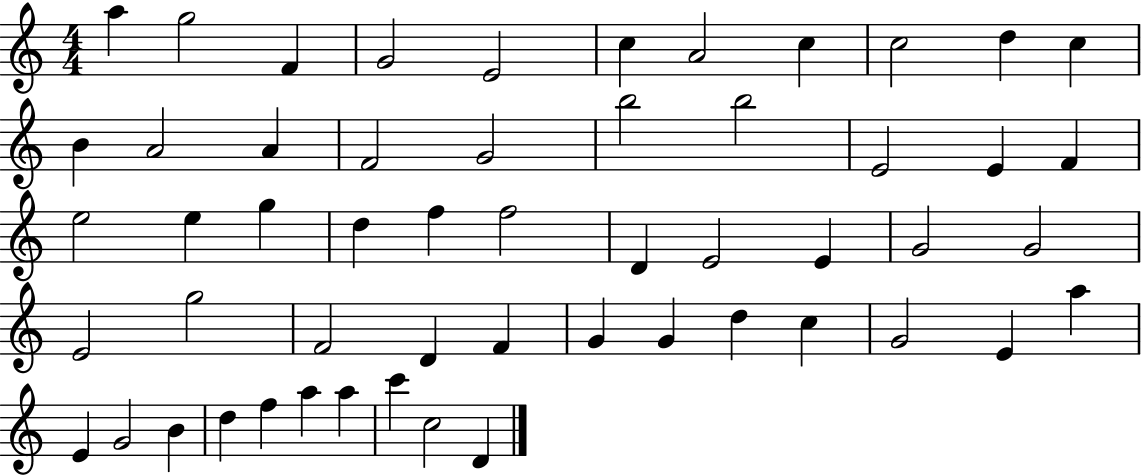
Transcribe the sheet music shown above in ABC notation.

X:1
T:
M:4/4
L:1/8
K:C
a2 g4 F2 | G4 E4 | c2 A4 c2 | c4 d2 c2 |
B2 A4 A2 | F4 G4 | b4 b4 | E4 E2 F2 |
e4 e2 g2 | d2 f2 f4 | D2 E4 E2 | G4 G4 |
E4 g4 | F4 D2 F2 | G2 G2 d2 c2 | G4 E2 a2 |
E2 G4 B2 | d2 f2 a2 a2 | c'2 c4 D2 |]